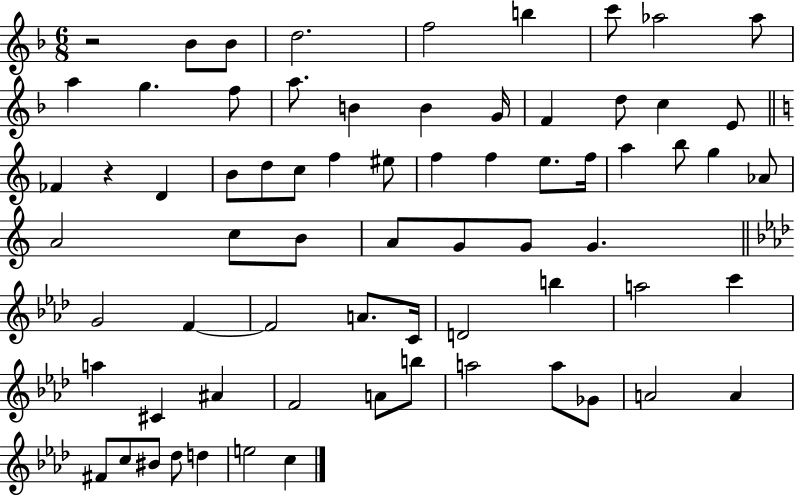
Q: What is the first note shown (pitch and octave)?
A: Bb4